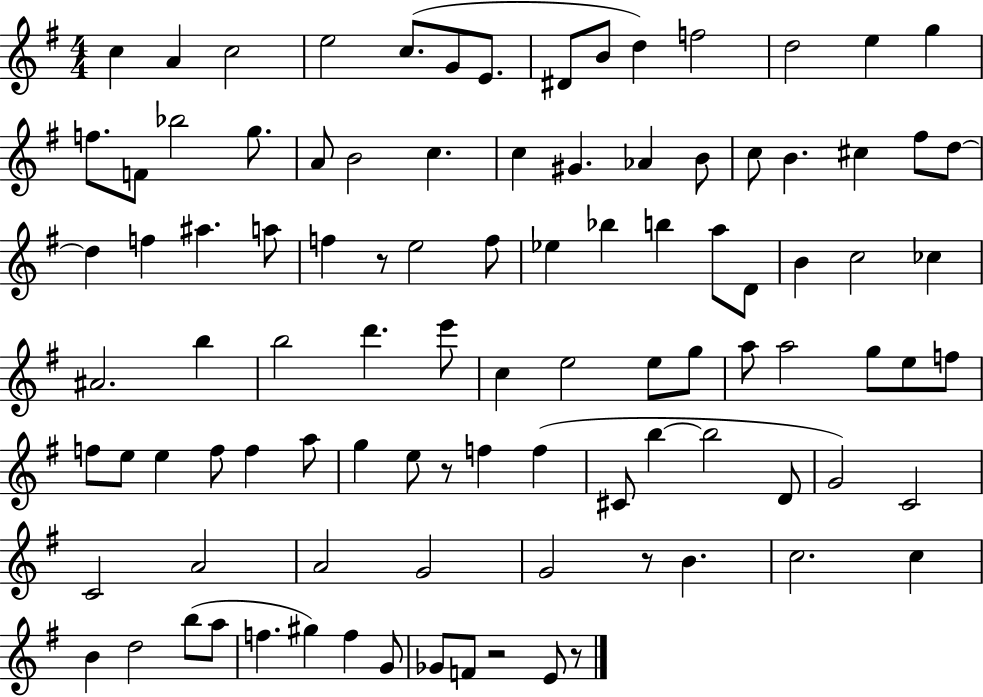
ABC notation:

X:1
T:
M:4/4
L:1/8
K:G
c2 A2 c4 | e4 (c3/2 G E3/2 | ^D B =d2) =f4 | d4 e2 g2 |
=f3/2 =F _b4 g3/2 | A B4 c3 | c2 ^G3 _A2 B | c B3 ^c2 f d- |
d2 =f2 ^a3 =a | =f2 z e4 =f | _e2 _b2 =b2 a D | B2 c4 _c2 |
^A6 b2 | b4 d'3 e' | c2 e4 e g | a a4 g e =f |
=f e e2 =f =f2 a | g2 e z =f2 (=f2 | ^C b2- b4 D | G4) C4 |
C4 A4 | A4 G4 | G4 z B3 | c6 c2 |
B2 d4 (b a | =f3 ^g2) =f2 =G | _G =F z4 E z |]